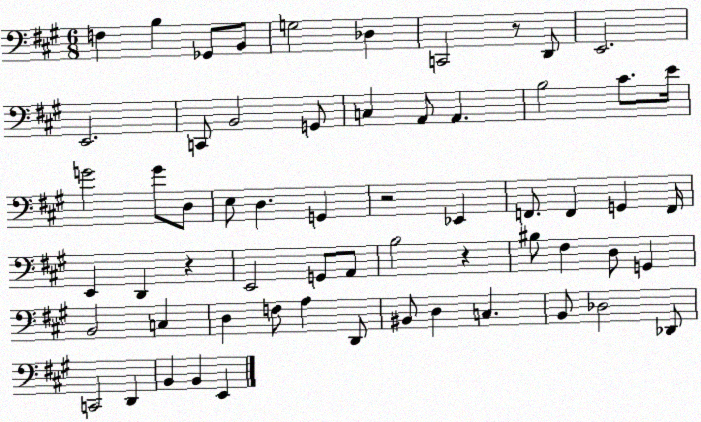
X:1
T:
M:6/8
L:1/8
K:A clef=bass
=F,2 B,2 _G,, B,, | =G,4 _D,2 | =C,,4 z D,, | E,,6 |
E,,6 | =C,, B,,4 =G,, | =C,2 A,, A,,3 | B,4 C3/2 E/2 |
=G4 =G D, | E, D,3 =G,,2 | z4 _E,,2 | =F,,3/2 =F,,2 =G,,2 =F,,/2 |
E,,2 D,,2 z2 | E,,4 =G,, A,, | B,4 z2 | ^B, F,2 D, =G,,2 |
B,,4 =C,2 | D,2 =F, A,2 D,, | ^B,, D,2 =C,3 | B,, _D,4 _D,, |
=C,,4 D,,2 | B,,2 B,,2 E,,2 |]